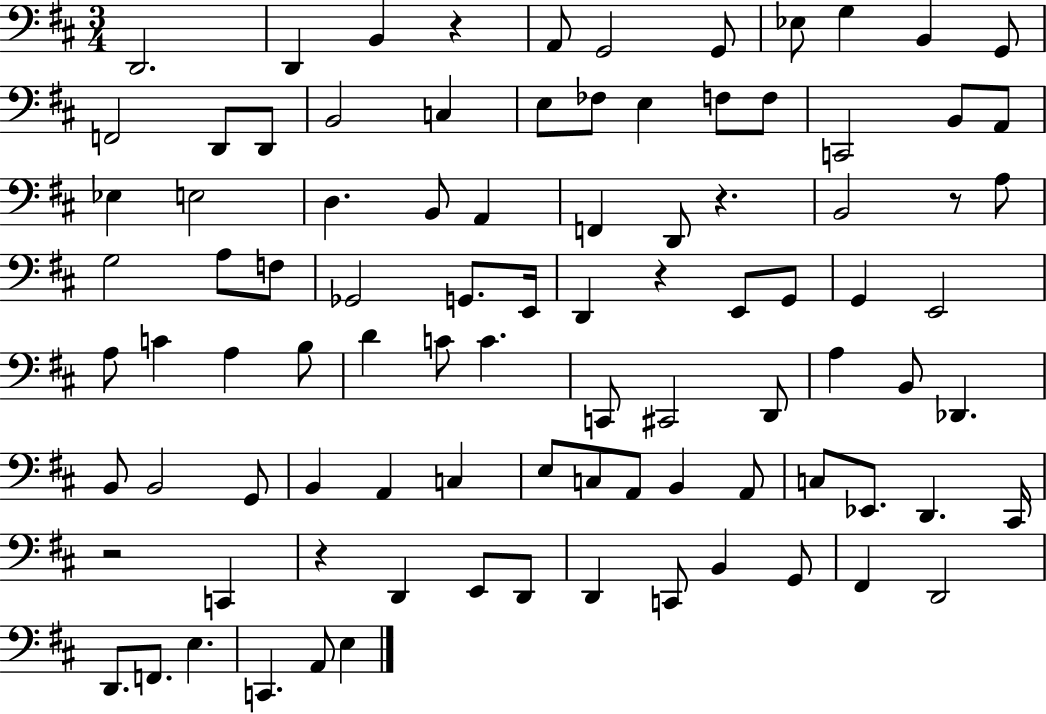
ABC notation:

X:1
T:
M:3/4
L:1/8
K:D clef=bass
D,,6 | D,,2 B,,2 z2 | A,, G,,4 G,, | _E, G,2 B,,2 G,, |
=F,,4 D,, D,, | B,,4 =C,2 | E, _F, E,2 =F, =F, | =C,,4 B,, A,, |
_E,2 =E,4 | D,3 B,, A,,2 | =F,,2 D,, z3 | B,,4 z A, |
G,4 A, =F, | _G,,4 =G,,3/2 E,,/2 | D,,2 z2 E,, G,, | G,,2 E,,4 |
A, =C2 A,2 B, | D2 =C =C3 | =C,, ^C,,4 D,, | A,2 B,, _D,,3 |
B,, B,,4 G,, | B,,2 A,,2 =C,2 | E, =C, A,, B,,2 A,, | =C, _E,,3/2 D,,3 ^C,,/2 |
z4 =C,,2 | z2 D,,2 E,, D,, | D,,2 =C,, B,,2 G,, | F,,2 D,,4 |
D,,3/2 =F,,3/2 E,3 | =C,,3 A,, E,2 |]